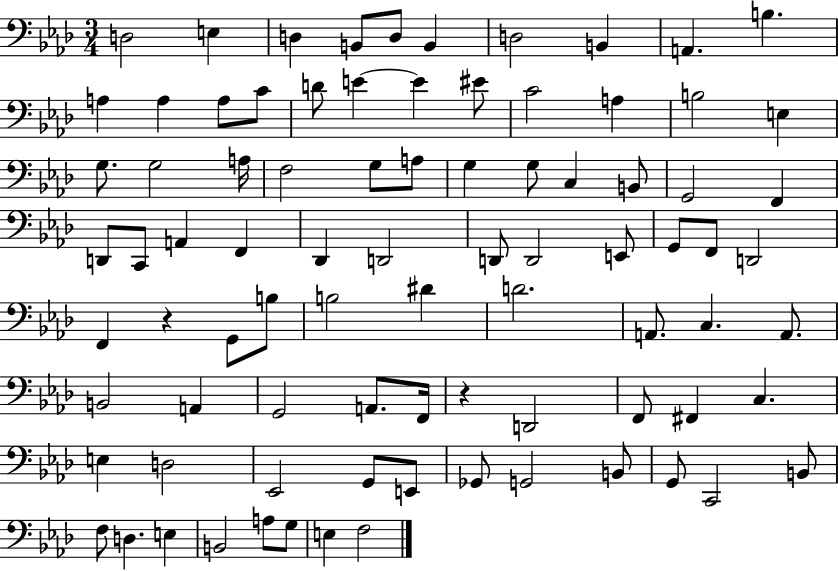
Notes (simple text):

D3/h E3/q D3/q B2/e D3/e B2/q D3/h B2/q A2/q. B3/q. A3/q A3/q A3/e C4/e D4/e E4/q E4/q E#4/e C4/h A3/q B3/h E3/q G3/e. G3/h A3/s F3/h G3/e A3/e G3/q G3/e C3/q B2/e G2/h F2/q D2/e C2/e A2/q F2/q Db2/q D2/h D2/e D2/h E2/e G2/e F2/e D2/h F2/q R/q G2/e B3/e B3/h D#4/q D4/h. A2/e. C3/q. A2/e. B2/h A2/q G2/h A2/e. F2/s R/q D2/h F2/e F#2/q C3/q. E3/q D3/h Eb2/h G2/e E2/e Gb2/e G2/h B2/e G2/e C2/h B2/e F3/e D3/q. E3/q B2/h A3/e G3/e E3/q F3/h